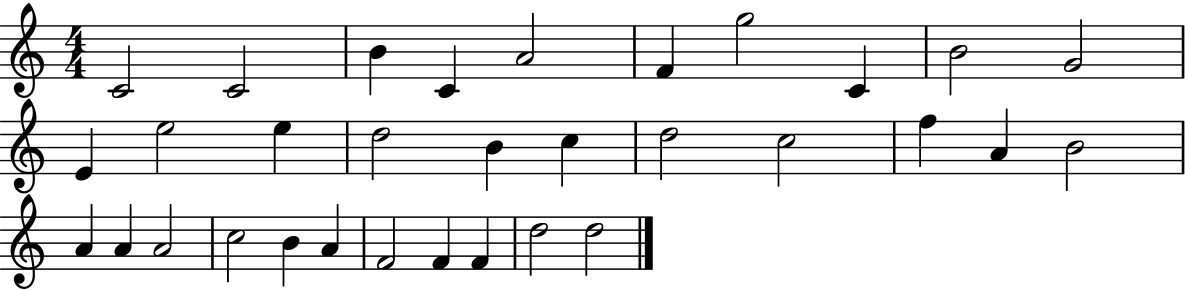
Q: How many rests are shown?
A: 0